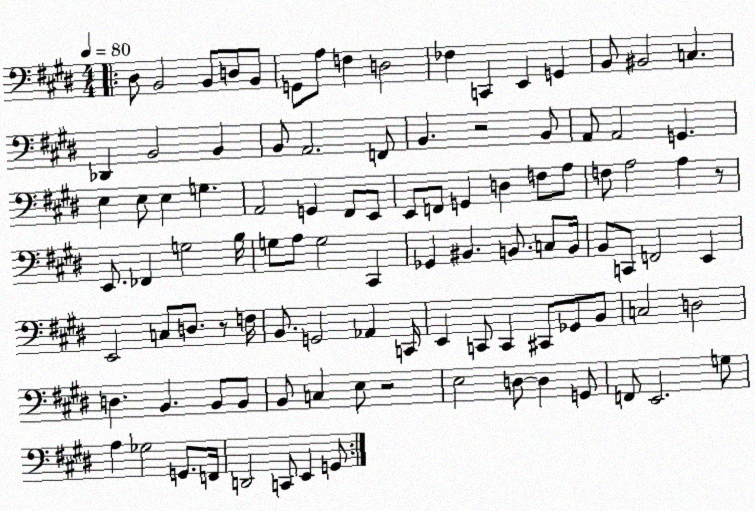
X:1
T:
M:4/4
L:1/8
Q:1/4=80
K:E clef=bass
|: D, B,,4 B,, =D, B,, | =G,, A, =F,2 =D,4 | _F,2 =C,,2 E,,2 =G,,2 | B,, ^B,,4 =C,3 |
_D,,2 B,,4 B,,2 | B,, A,,6 =F,, | B,,3 z4 B,, | A,, A,,4 =G,,3 |
E,2 E, E,2 =G,3 | A,,4 =G,,2 F,, E,, | E,, =F,, =G,,2 =D,2 =F, A, | =F, A,4 A,2 z |
E,,3/2 _F,,2 =G,4 B,/2 | =G, A, =G,4 C,,2 | _G,,2 ^B,,3 =B,,3/2 =C, =B,,/2 | B,, =C,, =F,,4 E,,2 |
E,,4 =C, =D,3/2 z =F,/2 | B,,3/2 =G,,4 _A,,2 =C,,/2 | E,,2 =C,, =C,,2 ^C,, _G,, B,, | =C,4 =D,4 |
=D,3 B,,3 B,, B,, | B,, =C,2 E, z4 | E,4 =D,- =D,2 =G,, | =F,, E,,6 =G, |
A,2 _G,4 =G,,3/2 =F,,/2 | =D,,4 =C,, E,,2 =G,, :|